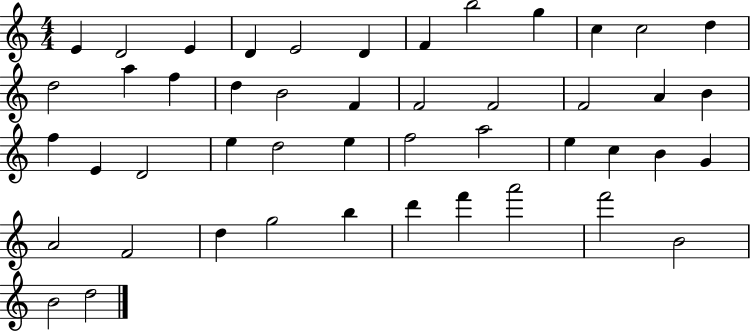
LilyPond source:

{
  \clef treble
  \numericTimeSignature
  \time 4/4
  \key c \major
  e'4 d'2 e'4 | d'4 e'2 d'4 | f'4 b''2 g''4 | c''4 c''2 d''4 | \break d''2 a''4 f''4 | d''4 b'2 f'4 | f'2 f'2 | f'2 a'4 b'4 | \break f''4 e'4 d'2 | e''4 d''2 e''4 | f''2 a''2 | e''4 c''4 b'4 g'4 | \break a'2 f'2 | d''4 g''2 b''4 | d'''4 f'''4 a'''2 | f'''2 b'2 | \break b'2 d''2 | \bar "|."
}